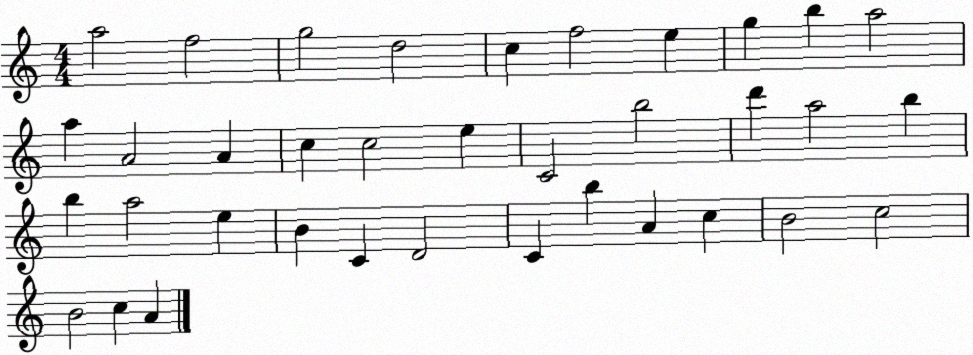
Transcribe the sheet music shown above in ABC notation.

X:1
T:
M:4/4
L:1/8
K:C
a4 f4 | g4 d4 | c2 f4 e2 | g2 b2 a4 |
a2 A4 A2 | c2 c4 e2 | C4 b4 | d'2 a4 b2 |
b2 a4 e2 | B2 C2 D4 | C2 b2 A2 c2 | B4 c4 |
B4 c2 A2 |]